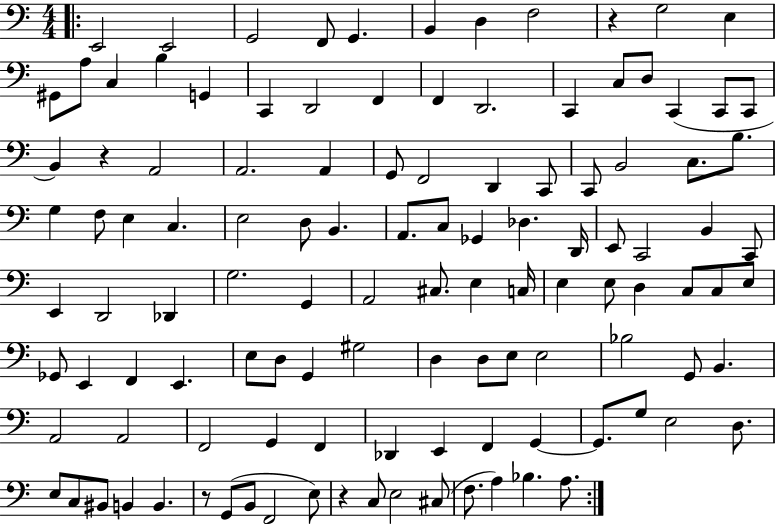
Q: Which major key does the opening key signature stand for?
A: C major